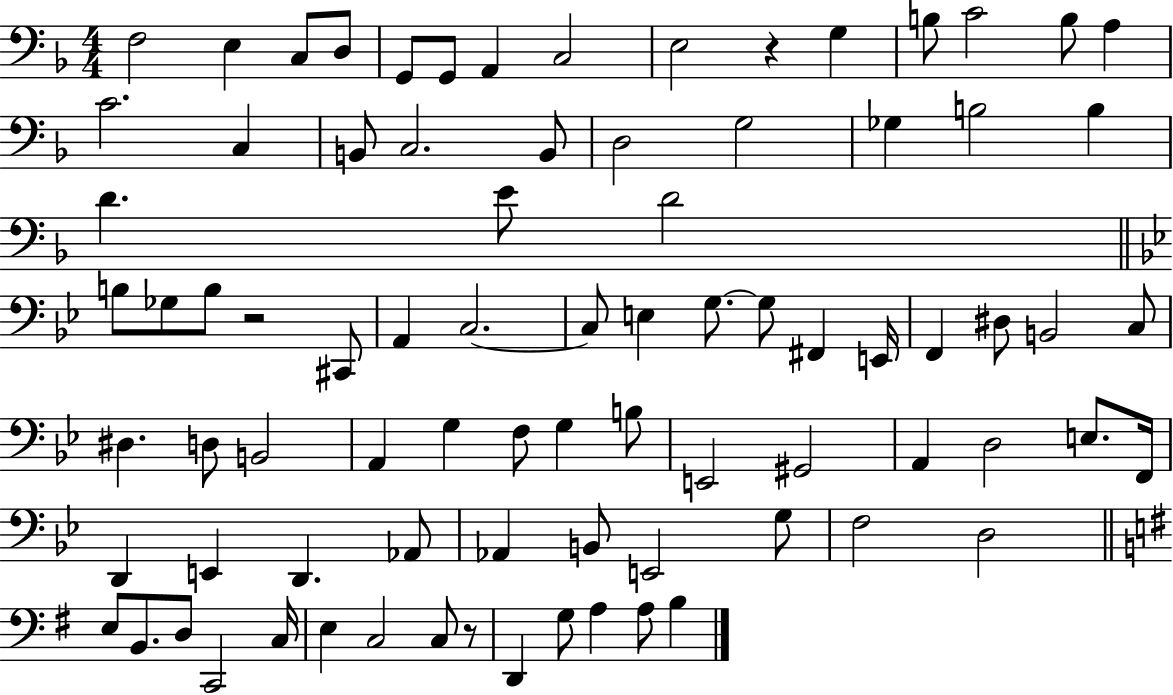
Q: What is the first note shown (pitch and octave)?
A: F3